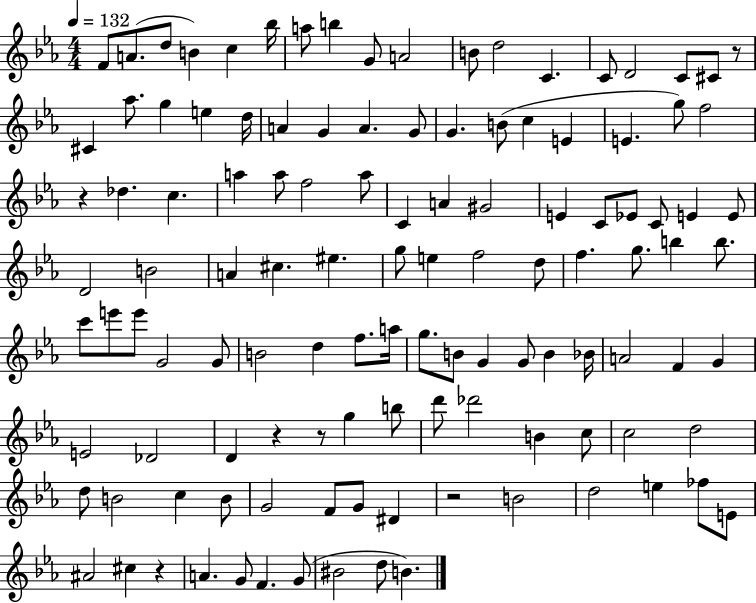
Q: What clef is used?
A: treble